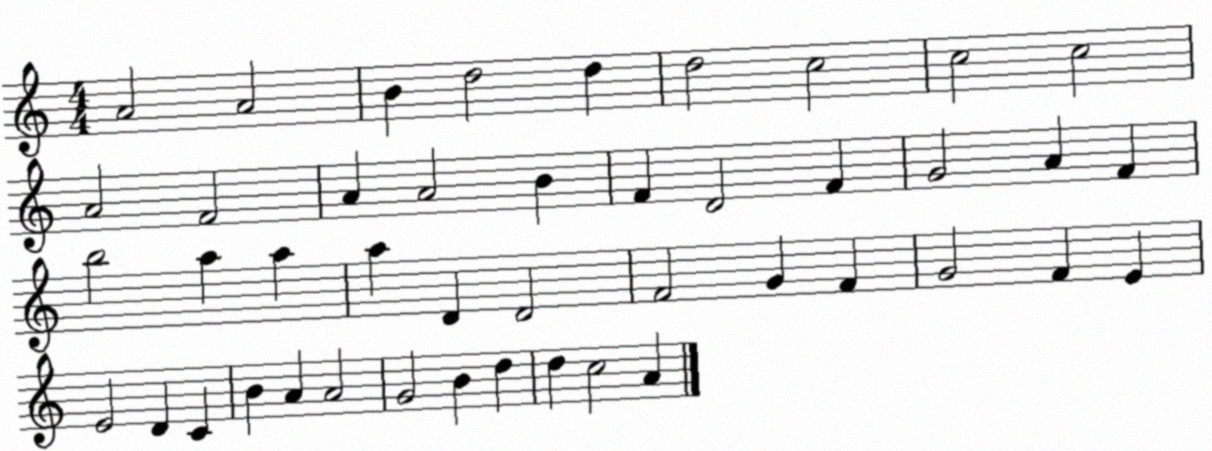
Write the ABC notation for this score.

X:1
T:
M:4/4
L:1/8
K:C
A4 A4 | B2 d4 d2 | d4 c4 | c4 c4 |
A4 F4 | A2 A4 B2 | F2 D4 F2 | G4 A2 F2 |
b4 a2 a2 | a2 D2 D4 | F4 G2 F2 | G4 F2 E2 |
E4 D2 C2 | B2 A2 A4 | G4 B2 d2 | d2 c4 A2 |]